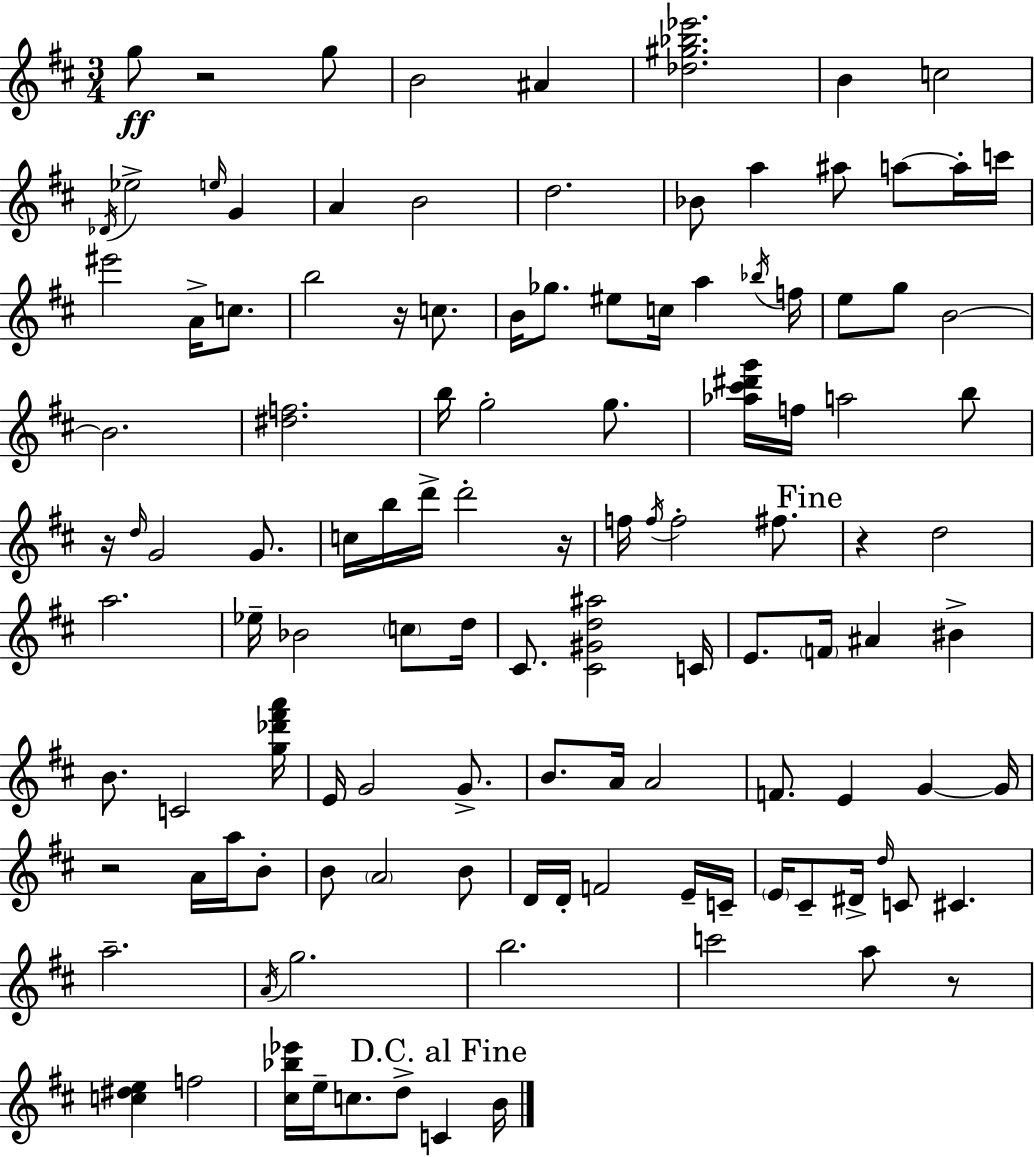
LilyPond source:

{
  \clef treble
  \numericTimeSignature
  \time 3/4
  \key d \major
  g''8\ff r2 g''8 | b'2 ais'4 | <des'' gis'' bes'' ees'''>2. | b'4 c''2 | \break \acciaccatura { des'16 } ees''2-> \grace { e''16 } g'4 | a'4 b'2 | d''2. | bes'8 a''4 ais''8 a''8~ a''16-. c'''16 | \break eis'''2 a'16-> c''8. | b''2 r16 c''8. | b'16 ges''8. eis''8 c''16 a''4 \acciaccatura { bes''16 } f''16 | e''8 g''8 b'2~ | \break b'2. | <dis'' f''>2. | b''16 g''2-. g''8. | <aes'' cis''' dis''' g'''>16 f''16 a''2 b''8 | \break r16 \grace { d''16 } g'2 g'8. | c''16 b''16 d'''16-> d'''2-. r16 | f''16 \acciaccatura { f''16 } f''2-. fis''8. | \once \override Score.RehearsalMark.break-visibility = #begin-of-line-invisible \once \override Score.RehearsalMark.self-alignment-X = #RIGHT \mark "Fine" r4 d''2 | \break a''2. | ees''16-- bes'2 \parenthesize c''8 d''16 | cis'8. <cis' gis' d'' ais''>2 c'16 | e'8. \parenthesize f'16 ais'4 bis'4-> | \break b'8. c'2 <g'' des''' fis''' a'''>16 | e'16 g'2 g'8.-> | b'8. a'16 a'2 | f'8. e'4 g'4~ g'16 | \break r2 a'16 a''16 b'8-. | b'8 \parenthesize a'2 b'8 | d'16 d'16-. f'2 e'16-- c'16-- | \parenthesize e'16 cis'8-- dis'16-> \grace { d''16 } c'8 cis'4. | \break a''2.-- | \acciaccatura { a'16 } g''2. | b''2. | c'''2 a''8 r8 | \break <c'' dis'' e''>4 f''2 | <cis'' bes'' ees'''>16 e''16-- c''8. d''8-> c'4 b'16 | \once \override Score.RehearsalMark.break-visibility = #begin-of-line-invisible \once \override Score.RehearsalMark.self-alignment-X = #RIGHT \mark "D.C. al Fine" \bar "|."
}